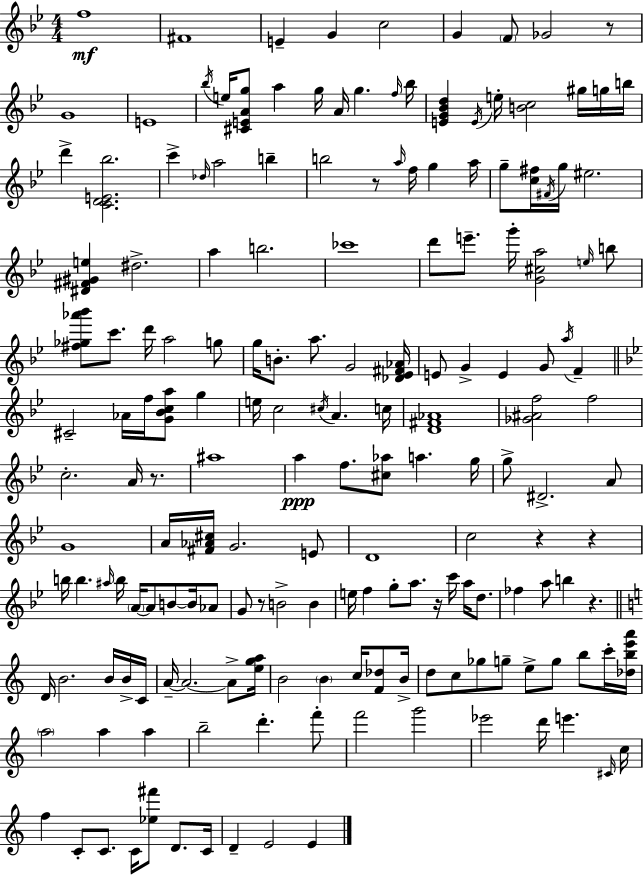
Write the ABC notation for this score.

X:1
T:
M:4/4
L:1/8
K:Bb
!mf!f8 | ^F8 | !tenuto!=E2 G2 c4 | G2 F _G4 z |
G8 | =E8 | {/b/2} =e/2 [^C=EAg] a2 g/2 A/2 g3 {f/2} b/2 | [=EGBd]2 {/=E/2} .=e/2 [=Bc]4 ^g/2 =g/2 =b/2 |
!accent!d'2 [CD=Eb]6 | !accent!c'2 {_d/2} a4 !tenuto!=b2 | =b4 z {a/2} f/2 g2 a/2 | !tenuto!g [c^f]/2 {/^F/2} g/2 ^e6 |
[^D^F^G=e]2 !accent!^d6 | a2 =b6 | _c'8 | d' !tenuto!=e'3/2 .g'/2 [G^ca]4 {=e/2} =b |
[^f_g_a'b'] c'3/2 d'/2 =a4 =g | g/2 .=B3/2 a3/2 G4 [_DE^F_A]/2 | =E !accent!G2 =E2 G {/a/2} !tenuto!F2 ||
K:Bb
!tenuto!^C4 _A/2 f/2 [GB=c=a] g2 | =e/2 c4 {/^c/2} A3 =c/2 | [D^F_A]8 | [_G^Af]4 f4 |
.c6 A/2 z3/2 | ^a8 | !ppp!a2 f3/2 [^c_a] =a3 g/2 | !accent!g !accent!^D6 A |
G8 | A/2 [^F_A^c]/2 G6 =E | D8 | c4 z2 z2 |
=b/2 =b3 {^a/2} =b/2 =A/2- =A =B- =B/2 _A | G z !accent!=B4 =B2 | =e/2 f2 .g a3/2 z/2 c'/2 a/2 d3/2 | _f2 a =b2 z3 ||
K:Am
D/2 B6 B/2 !accent!B/2 C/2 | !tenuto!A/2- A6- !accent!A [ega]/2 | B4 B2 c/2 [F_d] !accent!B/2 | d c _g !tenuto!=g !accent!e =g b .c'/2 [_dbe'a']/2 |
a4 a2 a2 | !tenuto!b4 .d'3 .f' | f'4 g'4 | _e'4 d'/2 =e'3 {^C/2} =c/2 |
f2 .C C3/2 C/2 [_e^f'] D3/2 C/2 | !tenuto!D2 E4 E2 |]